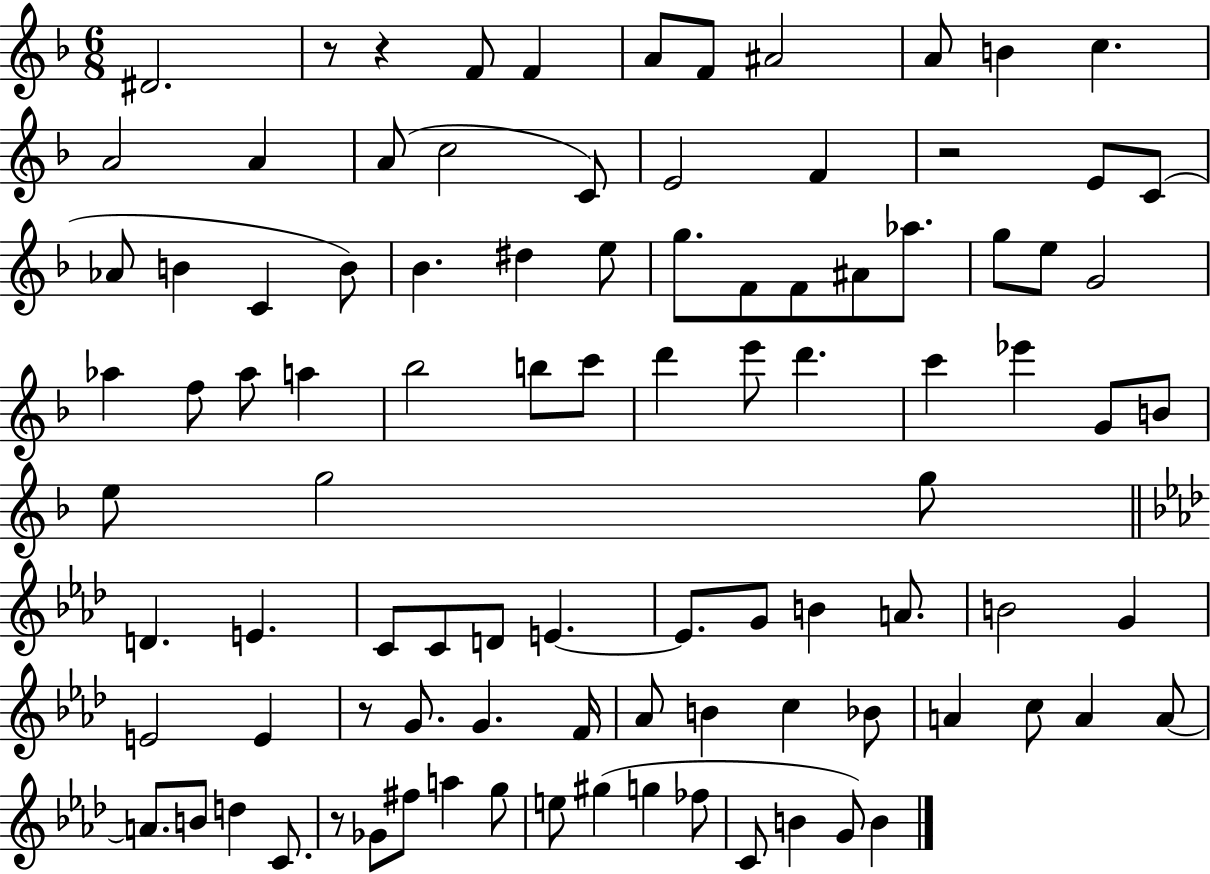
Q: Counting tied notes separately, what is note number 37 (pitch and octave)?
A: A5